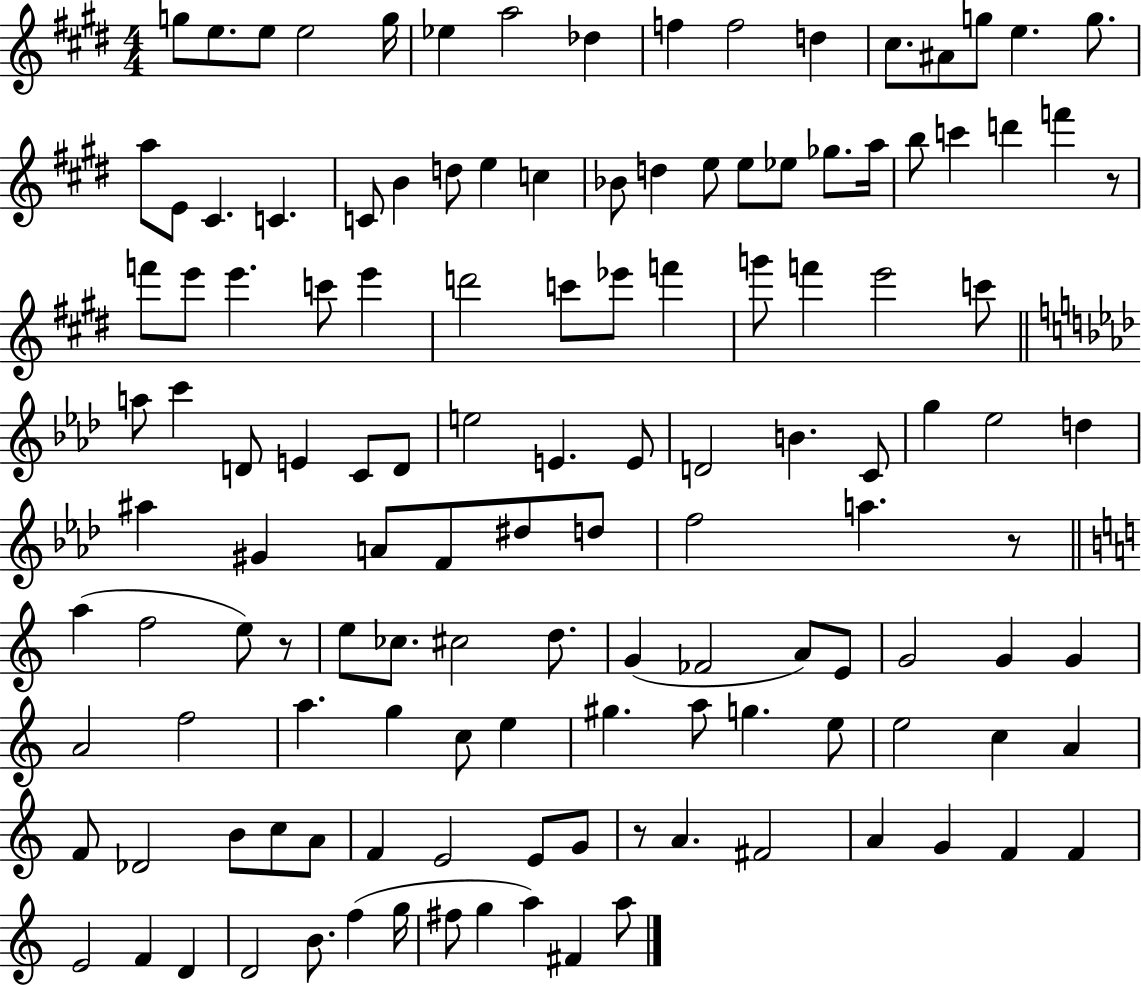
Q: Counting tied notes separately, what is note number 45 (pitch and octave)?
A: F6